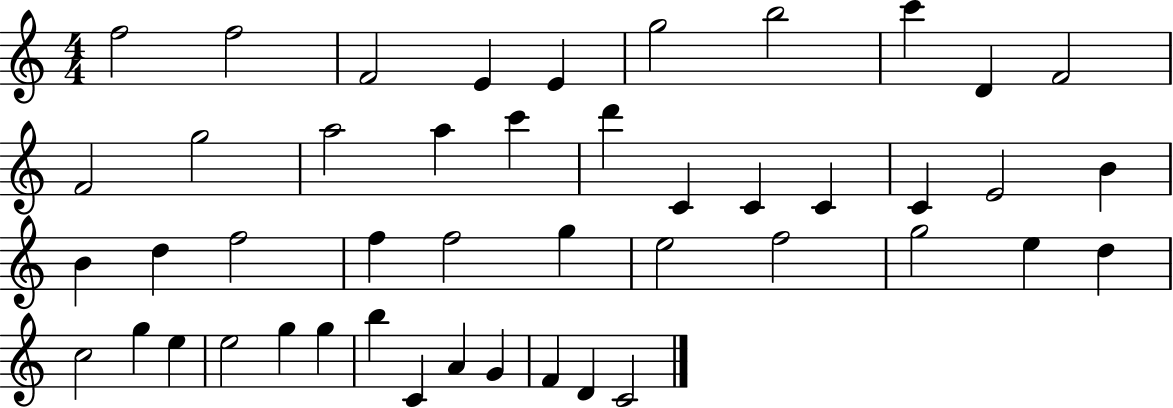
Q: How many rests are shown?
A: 0